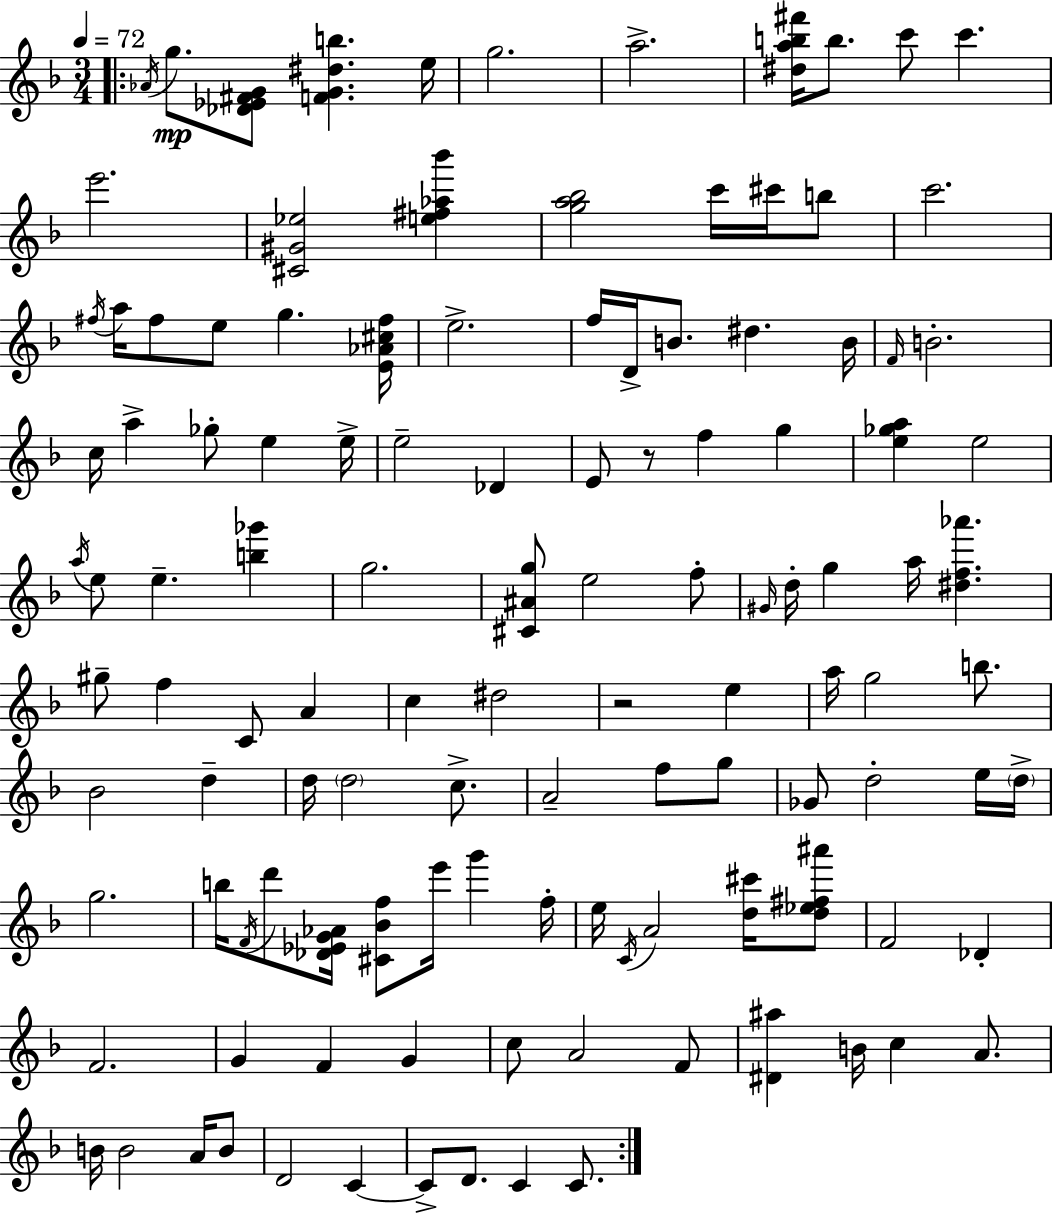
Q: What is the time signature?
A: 3/4